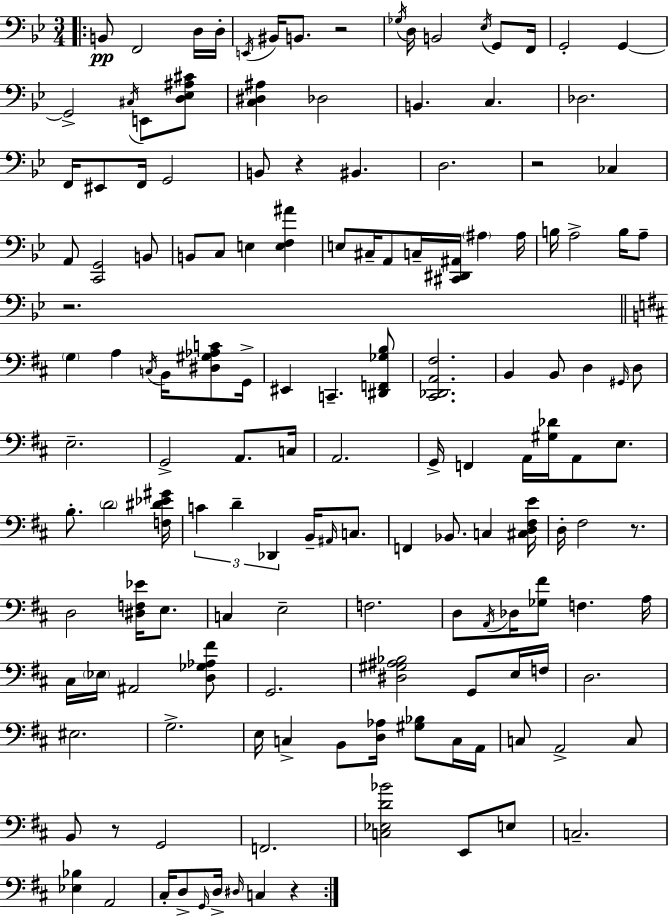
{
  \clef bass
  \numericTimeSignature
  \time 3/4
  \key g \minor
  \repeat volta 2 { \bar ".|:" b,8\pp f,2 d16 d16-. | \acciaccatura { e,16 } bis,16 b,8. r2 | \acciaccatura { ges16 } d16 b,2 \acciaccatura { ees16 } g,8 f,16 | g,2-. g,4~ | \break g,2-> \acciaccatura { cis16 } e,8 <d ees ais cis'>8 | <c dis ais>4 des2 | b,4. c4. | des2. | \break f,16 eis,8 f,16 g,2 | b,8 r4 bis,4. | d2. | r2 ces4 | \break a,8 <c, g,>2 b,8 | b,8 c8 e4 <e f ais'>4 | e8 cis16-- a,8 c16-- <cis, dis, ais,>16 \parenthesize ais4 ais16 | b16 a2-> b16 a8-- | \break r2. | \bar "||" \break \key d \major \parenthesize g4 a4 \acciaccatura { c16 } b,16 <dis gis aes c'>8 g,16-> | eis,4 c,4.-- <dis, f, ges b>8 | <cis, des, a, fis>2. | b,4 b,8 d4 \grace { gis,16 } d8 | \break e2.-- | g,2-> a,8. c16 | a,2. | g,16-> f,4 a,16 <gis des'>16 a,8 e8. | \break b8.-. \parenthesize d'2 <f dis' ees' gis'>16 | \tuplet 3/2 { c'4 d'4-- des,4 } b,16-- \grace { ais,16 } c8. | f,4 bes,8. c4 <cis d fis e'>16 | d16-. fis2 r8. | \break d2 <dis f ees'>16 e8. | c4 e2-- | f2. | d8 \acciaccatura { a,16 } des16 <ges fis'>8 f4. a16 | \break cis16 \parenthesize ees16 ais,2 <d ges aes fis'>8 | g,2. | <dis gis ais bes>2 g,8 e16 f16 | d2. | \break eis2. | g2.-> | e16 c4-> b,8 <d aes>16 <gis bes>8 c16 a,16 | c8 a,2-> c8 | \break b,8 r8 g,2 | f,2. | <c ees d' bes'>2 e,8 e8 | c2.-- | \break <ees bes>4 a,2 | cis16-. d8-> \grace { g,16 } d16-> \grace { dis16 } c4 r4 | }
}